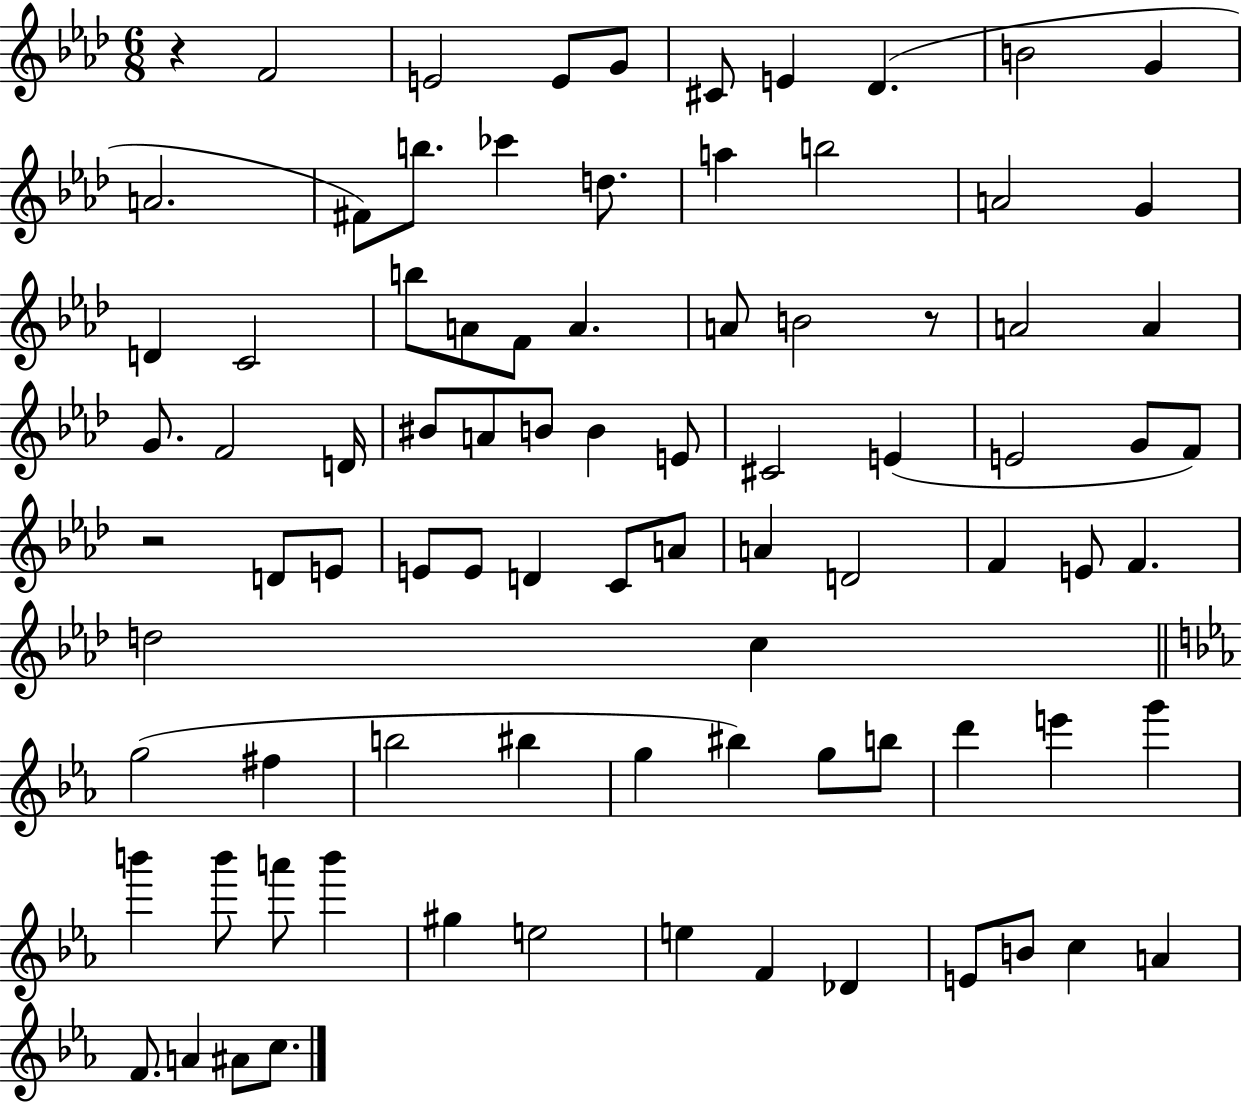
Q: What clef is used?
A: treble